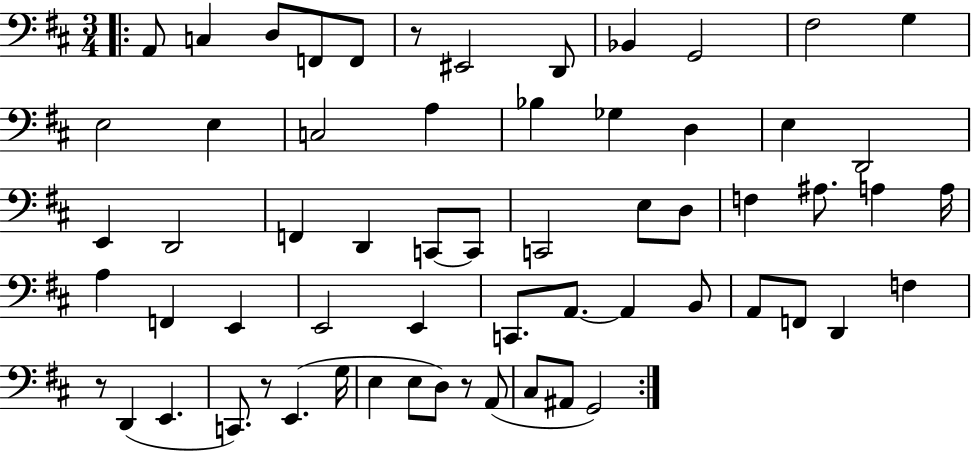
{
  \clef bass
  \numericTimeSignature
  \time 3/4
  \key d \major
  \repeat volta 2 { \bar ".|:" a,8 c4 d8 f,8 f,8 | r8 eis,2 d,8 | bes,4 g,2 | fis2 g4 | \break e2 e4 | c2 a4 | bes4 ges4 d4 | e4 d,2 | \break e,4 d,2 | f,4 d,4 c,8~ c,8 | c,2 e8 d8 | f4 ais8. a4 a16 | \break a4 f,4 e,4 | e,2 e,4 | c,8. a,8.~ a,4 b,8 | a,8 f,8 d,4 f4 | \break r8 d,4( e,4. | c,8.) r8 e,4.( g16 | e4 e8 d8) r8 a,8( | cis8 ais,8 g,2) | \break }
}